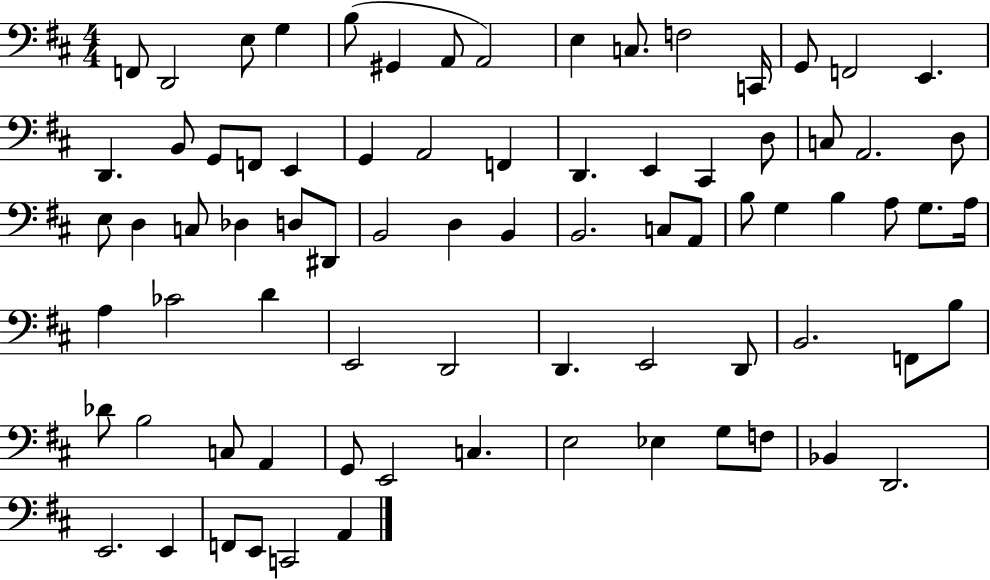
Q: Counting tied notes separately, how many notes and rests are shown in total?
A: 78